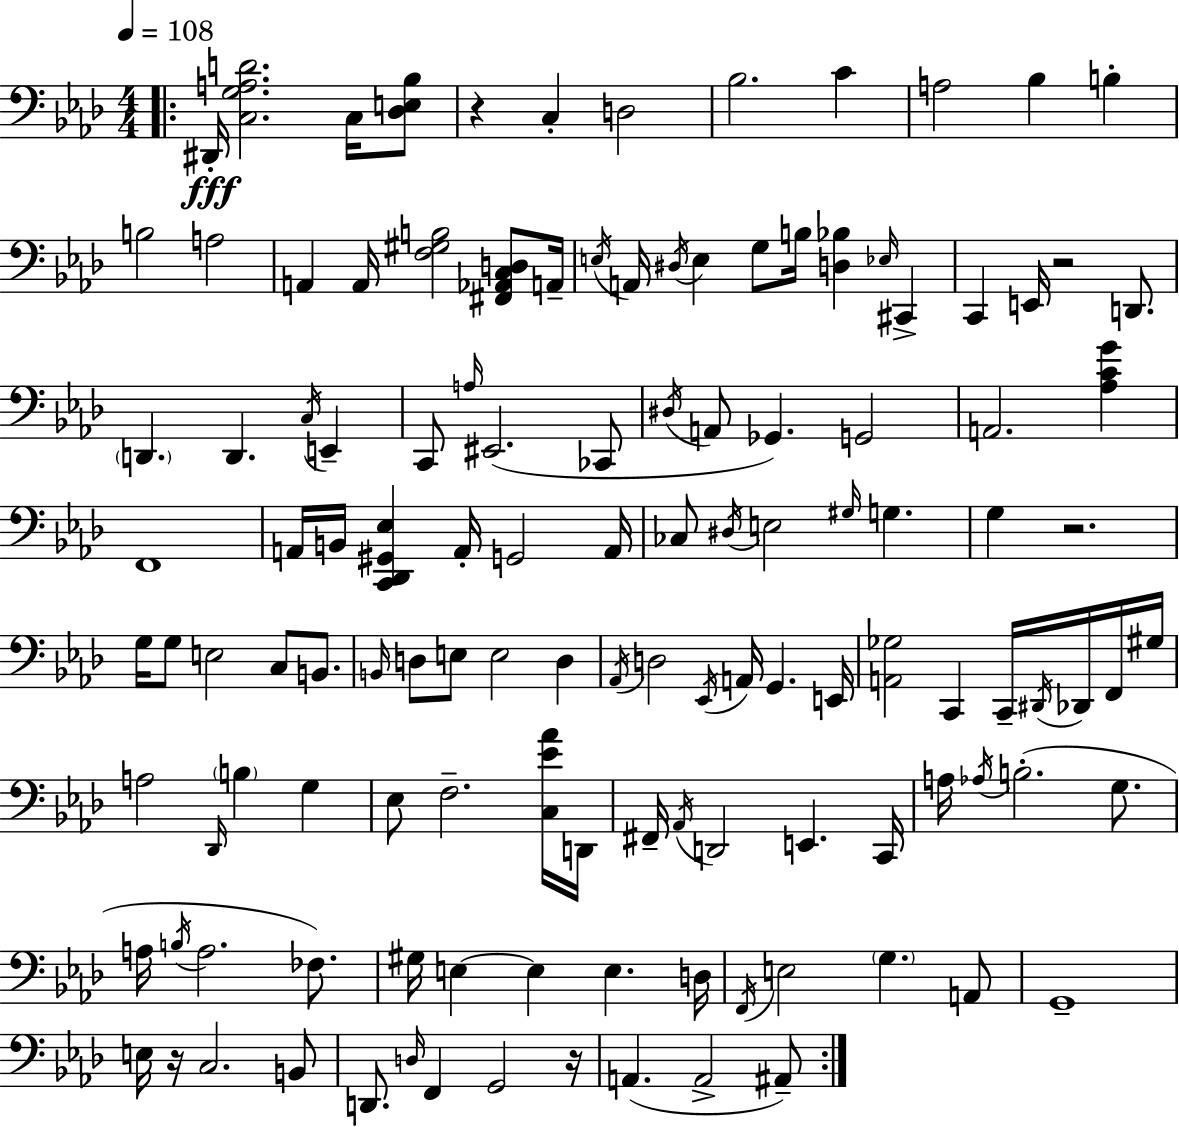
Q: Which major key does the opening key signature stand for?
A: Ab major